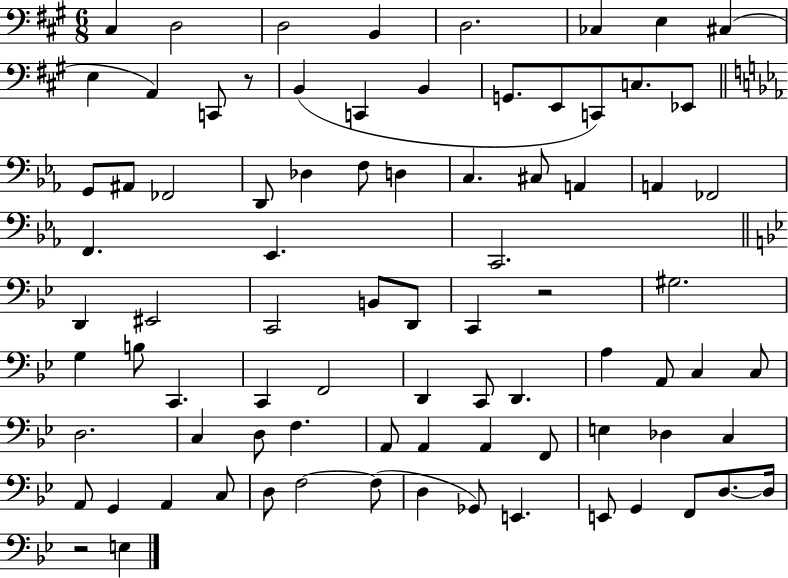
C#3/q D3/h D3/h B2/q D3/h. Cb3/q E3/q C#3/q E3/q A2/q C2/e R/e B2/q C2/q B2/q G2/e. E2/e C2/e C3/e. Eb2/e G2/e A#2/e Fb2/h D2/e Db3/q F3/e D3/q C3/q. C#3/e A2/q A2/q Fb2/h F2/q. Eb2/q. C2/h. D2/q E#2/h C2/h B2/e D2/e C2/q R/h G#3/h. G3/q B3/e C2/q. C2/q F2/h D2/q C2/e D2/q. A3/q A2/e C3/q C3/e D3/h. C3/q D3/e F3/q. A2/e A2/q A2/q F2/e E3/q Db3/q C3/q A2/e G2/q A2/q C3/e D3/e F3/h F3/e D3/q Gb2/e E2/q. E2/e G2/q F2/e D3/e. D3/s R/h E3/q